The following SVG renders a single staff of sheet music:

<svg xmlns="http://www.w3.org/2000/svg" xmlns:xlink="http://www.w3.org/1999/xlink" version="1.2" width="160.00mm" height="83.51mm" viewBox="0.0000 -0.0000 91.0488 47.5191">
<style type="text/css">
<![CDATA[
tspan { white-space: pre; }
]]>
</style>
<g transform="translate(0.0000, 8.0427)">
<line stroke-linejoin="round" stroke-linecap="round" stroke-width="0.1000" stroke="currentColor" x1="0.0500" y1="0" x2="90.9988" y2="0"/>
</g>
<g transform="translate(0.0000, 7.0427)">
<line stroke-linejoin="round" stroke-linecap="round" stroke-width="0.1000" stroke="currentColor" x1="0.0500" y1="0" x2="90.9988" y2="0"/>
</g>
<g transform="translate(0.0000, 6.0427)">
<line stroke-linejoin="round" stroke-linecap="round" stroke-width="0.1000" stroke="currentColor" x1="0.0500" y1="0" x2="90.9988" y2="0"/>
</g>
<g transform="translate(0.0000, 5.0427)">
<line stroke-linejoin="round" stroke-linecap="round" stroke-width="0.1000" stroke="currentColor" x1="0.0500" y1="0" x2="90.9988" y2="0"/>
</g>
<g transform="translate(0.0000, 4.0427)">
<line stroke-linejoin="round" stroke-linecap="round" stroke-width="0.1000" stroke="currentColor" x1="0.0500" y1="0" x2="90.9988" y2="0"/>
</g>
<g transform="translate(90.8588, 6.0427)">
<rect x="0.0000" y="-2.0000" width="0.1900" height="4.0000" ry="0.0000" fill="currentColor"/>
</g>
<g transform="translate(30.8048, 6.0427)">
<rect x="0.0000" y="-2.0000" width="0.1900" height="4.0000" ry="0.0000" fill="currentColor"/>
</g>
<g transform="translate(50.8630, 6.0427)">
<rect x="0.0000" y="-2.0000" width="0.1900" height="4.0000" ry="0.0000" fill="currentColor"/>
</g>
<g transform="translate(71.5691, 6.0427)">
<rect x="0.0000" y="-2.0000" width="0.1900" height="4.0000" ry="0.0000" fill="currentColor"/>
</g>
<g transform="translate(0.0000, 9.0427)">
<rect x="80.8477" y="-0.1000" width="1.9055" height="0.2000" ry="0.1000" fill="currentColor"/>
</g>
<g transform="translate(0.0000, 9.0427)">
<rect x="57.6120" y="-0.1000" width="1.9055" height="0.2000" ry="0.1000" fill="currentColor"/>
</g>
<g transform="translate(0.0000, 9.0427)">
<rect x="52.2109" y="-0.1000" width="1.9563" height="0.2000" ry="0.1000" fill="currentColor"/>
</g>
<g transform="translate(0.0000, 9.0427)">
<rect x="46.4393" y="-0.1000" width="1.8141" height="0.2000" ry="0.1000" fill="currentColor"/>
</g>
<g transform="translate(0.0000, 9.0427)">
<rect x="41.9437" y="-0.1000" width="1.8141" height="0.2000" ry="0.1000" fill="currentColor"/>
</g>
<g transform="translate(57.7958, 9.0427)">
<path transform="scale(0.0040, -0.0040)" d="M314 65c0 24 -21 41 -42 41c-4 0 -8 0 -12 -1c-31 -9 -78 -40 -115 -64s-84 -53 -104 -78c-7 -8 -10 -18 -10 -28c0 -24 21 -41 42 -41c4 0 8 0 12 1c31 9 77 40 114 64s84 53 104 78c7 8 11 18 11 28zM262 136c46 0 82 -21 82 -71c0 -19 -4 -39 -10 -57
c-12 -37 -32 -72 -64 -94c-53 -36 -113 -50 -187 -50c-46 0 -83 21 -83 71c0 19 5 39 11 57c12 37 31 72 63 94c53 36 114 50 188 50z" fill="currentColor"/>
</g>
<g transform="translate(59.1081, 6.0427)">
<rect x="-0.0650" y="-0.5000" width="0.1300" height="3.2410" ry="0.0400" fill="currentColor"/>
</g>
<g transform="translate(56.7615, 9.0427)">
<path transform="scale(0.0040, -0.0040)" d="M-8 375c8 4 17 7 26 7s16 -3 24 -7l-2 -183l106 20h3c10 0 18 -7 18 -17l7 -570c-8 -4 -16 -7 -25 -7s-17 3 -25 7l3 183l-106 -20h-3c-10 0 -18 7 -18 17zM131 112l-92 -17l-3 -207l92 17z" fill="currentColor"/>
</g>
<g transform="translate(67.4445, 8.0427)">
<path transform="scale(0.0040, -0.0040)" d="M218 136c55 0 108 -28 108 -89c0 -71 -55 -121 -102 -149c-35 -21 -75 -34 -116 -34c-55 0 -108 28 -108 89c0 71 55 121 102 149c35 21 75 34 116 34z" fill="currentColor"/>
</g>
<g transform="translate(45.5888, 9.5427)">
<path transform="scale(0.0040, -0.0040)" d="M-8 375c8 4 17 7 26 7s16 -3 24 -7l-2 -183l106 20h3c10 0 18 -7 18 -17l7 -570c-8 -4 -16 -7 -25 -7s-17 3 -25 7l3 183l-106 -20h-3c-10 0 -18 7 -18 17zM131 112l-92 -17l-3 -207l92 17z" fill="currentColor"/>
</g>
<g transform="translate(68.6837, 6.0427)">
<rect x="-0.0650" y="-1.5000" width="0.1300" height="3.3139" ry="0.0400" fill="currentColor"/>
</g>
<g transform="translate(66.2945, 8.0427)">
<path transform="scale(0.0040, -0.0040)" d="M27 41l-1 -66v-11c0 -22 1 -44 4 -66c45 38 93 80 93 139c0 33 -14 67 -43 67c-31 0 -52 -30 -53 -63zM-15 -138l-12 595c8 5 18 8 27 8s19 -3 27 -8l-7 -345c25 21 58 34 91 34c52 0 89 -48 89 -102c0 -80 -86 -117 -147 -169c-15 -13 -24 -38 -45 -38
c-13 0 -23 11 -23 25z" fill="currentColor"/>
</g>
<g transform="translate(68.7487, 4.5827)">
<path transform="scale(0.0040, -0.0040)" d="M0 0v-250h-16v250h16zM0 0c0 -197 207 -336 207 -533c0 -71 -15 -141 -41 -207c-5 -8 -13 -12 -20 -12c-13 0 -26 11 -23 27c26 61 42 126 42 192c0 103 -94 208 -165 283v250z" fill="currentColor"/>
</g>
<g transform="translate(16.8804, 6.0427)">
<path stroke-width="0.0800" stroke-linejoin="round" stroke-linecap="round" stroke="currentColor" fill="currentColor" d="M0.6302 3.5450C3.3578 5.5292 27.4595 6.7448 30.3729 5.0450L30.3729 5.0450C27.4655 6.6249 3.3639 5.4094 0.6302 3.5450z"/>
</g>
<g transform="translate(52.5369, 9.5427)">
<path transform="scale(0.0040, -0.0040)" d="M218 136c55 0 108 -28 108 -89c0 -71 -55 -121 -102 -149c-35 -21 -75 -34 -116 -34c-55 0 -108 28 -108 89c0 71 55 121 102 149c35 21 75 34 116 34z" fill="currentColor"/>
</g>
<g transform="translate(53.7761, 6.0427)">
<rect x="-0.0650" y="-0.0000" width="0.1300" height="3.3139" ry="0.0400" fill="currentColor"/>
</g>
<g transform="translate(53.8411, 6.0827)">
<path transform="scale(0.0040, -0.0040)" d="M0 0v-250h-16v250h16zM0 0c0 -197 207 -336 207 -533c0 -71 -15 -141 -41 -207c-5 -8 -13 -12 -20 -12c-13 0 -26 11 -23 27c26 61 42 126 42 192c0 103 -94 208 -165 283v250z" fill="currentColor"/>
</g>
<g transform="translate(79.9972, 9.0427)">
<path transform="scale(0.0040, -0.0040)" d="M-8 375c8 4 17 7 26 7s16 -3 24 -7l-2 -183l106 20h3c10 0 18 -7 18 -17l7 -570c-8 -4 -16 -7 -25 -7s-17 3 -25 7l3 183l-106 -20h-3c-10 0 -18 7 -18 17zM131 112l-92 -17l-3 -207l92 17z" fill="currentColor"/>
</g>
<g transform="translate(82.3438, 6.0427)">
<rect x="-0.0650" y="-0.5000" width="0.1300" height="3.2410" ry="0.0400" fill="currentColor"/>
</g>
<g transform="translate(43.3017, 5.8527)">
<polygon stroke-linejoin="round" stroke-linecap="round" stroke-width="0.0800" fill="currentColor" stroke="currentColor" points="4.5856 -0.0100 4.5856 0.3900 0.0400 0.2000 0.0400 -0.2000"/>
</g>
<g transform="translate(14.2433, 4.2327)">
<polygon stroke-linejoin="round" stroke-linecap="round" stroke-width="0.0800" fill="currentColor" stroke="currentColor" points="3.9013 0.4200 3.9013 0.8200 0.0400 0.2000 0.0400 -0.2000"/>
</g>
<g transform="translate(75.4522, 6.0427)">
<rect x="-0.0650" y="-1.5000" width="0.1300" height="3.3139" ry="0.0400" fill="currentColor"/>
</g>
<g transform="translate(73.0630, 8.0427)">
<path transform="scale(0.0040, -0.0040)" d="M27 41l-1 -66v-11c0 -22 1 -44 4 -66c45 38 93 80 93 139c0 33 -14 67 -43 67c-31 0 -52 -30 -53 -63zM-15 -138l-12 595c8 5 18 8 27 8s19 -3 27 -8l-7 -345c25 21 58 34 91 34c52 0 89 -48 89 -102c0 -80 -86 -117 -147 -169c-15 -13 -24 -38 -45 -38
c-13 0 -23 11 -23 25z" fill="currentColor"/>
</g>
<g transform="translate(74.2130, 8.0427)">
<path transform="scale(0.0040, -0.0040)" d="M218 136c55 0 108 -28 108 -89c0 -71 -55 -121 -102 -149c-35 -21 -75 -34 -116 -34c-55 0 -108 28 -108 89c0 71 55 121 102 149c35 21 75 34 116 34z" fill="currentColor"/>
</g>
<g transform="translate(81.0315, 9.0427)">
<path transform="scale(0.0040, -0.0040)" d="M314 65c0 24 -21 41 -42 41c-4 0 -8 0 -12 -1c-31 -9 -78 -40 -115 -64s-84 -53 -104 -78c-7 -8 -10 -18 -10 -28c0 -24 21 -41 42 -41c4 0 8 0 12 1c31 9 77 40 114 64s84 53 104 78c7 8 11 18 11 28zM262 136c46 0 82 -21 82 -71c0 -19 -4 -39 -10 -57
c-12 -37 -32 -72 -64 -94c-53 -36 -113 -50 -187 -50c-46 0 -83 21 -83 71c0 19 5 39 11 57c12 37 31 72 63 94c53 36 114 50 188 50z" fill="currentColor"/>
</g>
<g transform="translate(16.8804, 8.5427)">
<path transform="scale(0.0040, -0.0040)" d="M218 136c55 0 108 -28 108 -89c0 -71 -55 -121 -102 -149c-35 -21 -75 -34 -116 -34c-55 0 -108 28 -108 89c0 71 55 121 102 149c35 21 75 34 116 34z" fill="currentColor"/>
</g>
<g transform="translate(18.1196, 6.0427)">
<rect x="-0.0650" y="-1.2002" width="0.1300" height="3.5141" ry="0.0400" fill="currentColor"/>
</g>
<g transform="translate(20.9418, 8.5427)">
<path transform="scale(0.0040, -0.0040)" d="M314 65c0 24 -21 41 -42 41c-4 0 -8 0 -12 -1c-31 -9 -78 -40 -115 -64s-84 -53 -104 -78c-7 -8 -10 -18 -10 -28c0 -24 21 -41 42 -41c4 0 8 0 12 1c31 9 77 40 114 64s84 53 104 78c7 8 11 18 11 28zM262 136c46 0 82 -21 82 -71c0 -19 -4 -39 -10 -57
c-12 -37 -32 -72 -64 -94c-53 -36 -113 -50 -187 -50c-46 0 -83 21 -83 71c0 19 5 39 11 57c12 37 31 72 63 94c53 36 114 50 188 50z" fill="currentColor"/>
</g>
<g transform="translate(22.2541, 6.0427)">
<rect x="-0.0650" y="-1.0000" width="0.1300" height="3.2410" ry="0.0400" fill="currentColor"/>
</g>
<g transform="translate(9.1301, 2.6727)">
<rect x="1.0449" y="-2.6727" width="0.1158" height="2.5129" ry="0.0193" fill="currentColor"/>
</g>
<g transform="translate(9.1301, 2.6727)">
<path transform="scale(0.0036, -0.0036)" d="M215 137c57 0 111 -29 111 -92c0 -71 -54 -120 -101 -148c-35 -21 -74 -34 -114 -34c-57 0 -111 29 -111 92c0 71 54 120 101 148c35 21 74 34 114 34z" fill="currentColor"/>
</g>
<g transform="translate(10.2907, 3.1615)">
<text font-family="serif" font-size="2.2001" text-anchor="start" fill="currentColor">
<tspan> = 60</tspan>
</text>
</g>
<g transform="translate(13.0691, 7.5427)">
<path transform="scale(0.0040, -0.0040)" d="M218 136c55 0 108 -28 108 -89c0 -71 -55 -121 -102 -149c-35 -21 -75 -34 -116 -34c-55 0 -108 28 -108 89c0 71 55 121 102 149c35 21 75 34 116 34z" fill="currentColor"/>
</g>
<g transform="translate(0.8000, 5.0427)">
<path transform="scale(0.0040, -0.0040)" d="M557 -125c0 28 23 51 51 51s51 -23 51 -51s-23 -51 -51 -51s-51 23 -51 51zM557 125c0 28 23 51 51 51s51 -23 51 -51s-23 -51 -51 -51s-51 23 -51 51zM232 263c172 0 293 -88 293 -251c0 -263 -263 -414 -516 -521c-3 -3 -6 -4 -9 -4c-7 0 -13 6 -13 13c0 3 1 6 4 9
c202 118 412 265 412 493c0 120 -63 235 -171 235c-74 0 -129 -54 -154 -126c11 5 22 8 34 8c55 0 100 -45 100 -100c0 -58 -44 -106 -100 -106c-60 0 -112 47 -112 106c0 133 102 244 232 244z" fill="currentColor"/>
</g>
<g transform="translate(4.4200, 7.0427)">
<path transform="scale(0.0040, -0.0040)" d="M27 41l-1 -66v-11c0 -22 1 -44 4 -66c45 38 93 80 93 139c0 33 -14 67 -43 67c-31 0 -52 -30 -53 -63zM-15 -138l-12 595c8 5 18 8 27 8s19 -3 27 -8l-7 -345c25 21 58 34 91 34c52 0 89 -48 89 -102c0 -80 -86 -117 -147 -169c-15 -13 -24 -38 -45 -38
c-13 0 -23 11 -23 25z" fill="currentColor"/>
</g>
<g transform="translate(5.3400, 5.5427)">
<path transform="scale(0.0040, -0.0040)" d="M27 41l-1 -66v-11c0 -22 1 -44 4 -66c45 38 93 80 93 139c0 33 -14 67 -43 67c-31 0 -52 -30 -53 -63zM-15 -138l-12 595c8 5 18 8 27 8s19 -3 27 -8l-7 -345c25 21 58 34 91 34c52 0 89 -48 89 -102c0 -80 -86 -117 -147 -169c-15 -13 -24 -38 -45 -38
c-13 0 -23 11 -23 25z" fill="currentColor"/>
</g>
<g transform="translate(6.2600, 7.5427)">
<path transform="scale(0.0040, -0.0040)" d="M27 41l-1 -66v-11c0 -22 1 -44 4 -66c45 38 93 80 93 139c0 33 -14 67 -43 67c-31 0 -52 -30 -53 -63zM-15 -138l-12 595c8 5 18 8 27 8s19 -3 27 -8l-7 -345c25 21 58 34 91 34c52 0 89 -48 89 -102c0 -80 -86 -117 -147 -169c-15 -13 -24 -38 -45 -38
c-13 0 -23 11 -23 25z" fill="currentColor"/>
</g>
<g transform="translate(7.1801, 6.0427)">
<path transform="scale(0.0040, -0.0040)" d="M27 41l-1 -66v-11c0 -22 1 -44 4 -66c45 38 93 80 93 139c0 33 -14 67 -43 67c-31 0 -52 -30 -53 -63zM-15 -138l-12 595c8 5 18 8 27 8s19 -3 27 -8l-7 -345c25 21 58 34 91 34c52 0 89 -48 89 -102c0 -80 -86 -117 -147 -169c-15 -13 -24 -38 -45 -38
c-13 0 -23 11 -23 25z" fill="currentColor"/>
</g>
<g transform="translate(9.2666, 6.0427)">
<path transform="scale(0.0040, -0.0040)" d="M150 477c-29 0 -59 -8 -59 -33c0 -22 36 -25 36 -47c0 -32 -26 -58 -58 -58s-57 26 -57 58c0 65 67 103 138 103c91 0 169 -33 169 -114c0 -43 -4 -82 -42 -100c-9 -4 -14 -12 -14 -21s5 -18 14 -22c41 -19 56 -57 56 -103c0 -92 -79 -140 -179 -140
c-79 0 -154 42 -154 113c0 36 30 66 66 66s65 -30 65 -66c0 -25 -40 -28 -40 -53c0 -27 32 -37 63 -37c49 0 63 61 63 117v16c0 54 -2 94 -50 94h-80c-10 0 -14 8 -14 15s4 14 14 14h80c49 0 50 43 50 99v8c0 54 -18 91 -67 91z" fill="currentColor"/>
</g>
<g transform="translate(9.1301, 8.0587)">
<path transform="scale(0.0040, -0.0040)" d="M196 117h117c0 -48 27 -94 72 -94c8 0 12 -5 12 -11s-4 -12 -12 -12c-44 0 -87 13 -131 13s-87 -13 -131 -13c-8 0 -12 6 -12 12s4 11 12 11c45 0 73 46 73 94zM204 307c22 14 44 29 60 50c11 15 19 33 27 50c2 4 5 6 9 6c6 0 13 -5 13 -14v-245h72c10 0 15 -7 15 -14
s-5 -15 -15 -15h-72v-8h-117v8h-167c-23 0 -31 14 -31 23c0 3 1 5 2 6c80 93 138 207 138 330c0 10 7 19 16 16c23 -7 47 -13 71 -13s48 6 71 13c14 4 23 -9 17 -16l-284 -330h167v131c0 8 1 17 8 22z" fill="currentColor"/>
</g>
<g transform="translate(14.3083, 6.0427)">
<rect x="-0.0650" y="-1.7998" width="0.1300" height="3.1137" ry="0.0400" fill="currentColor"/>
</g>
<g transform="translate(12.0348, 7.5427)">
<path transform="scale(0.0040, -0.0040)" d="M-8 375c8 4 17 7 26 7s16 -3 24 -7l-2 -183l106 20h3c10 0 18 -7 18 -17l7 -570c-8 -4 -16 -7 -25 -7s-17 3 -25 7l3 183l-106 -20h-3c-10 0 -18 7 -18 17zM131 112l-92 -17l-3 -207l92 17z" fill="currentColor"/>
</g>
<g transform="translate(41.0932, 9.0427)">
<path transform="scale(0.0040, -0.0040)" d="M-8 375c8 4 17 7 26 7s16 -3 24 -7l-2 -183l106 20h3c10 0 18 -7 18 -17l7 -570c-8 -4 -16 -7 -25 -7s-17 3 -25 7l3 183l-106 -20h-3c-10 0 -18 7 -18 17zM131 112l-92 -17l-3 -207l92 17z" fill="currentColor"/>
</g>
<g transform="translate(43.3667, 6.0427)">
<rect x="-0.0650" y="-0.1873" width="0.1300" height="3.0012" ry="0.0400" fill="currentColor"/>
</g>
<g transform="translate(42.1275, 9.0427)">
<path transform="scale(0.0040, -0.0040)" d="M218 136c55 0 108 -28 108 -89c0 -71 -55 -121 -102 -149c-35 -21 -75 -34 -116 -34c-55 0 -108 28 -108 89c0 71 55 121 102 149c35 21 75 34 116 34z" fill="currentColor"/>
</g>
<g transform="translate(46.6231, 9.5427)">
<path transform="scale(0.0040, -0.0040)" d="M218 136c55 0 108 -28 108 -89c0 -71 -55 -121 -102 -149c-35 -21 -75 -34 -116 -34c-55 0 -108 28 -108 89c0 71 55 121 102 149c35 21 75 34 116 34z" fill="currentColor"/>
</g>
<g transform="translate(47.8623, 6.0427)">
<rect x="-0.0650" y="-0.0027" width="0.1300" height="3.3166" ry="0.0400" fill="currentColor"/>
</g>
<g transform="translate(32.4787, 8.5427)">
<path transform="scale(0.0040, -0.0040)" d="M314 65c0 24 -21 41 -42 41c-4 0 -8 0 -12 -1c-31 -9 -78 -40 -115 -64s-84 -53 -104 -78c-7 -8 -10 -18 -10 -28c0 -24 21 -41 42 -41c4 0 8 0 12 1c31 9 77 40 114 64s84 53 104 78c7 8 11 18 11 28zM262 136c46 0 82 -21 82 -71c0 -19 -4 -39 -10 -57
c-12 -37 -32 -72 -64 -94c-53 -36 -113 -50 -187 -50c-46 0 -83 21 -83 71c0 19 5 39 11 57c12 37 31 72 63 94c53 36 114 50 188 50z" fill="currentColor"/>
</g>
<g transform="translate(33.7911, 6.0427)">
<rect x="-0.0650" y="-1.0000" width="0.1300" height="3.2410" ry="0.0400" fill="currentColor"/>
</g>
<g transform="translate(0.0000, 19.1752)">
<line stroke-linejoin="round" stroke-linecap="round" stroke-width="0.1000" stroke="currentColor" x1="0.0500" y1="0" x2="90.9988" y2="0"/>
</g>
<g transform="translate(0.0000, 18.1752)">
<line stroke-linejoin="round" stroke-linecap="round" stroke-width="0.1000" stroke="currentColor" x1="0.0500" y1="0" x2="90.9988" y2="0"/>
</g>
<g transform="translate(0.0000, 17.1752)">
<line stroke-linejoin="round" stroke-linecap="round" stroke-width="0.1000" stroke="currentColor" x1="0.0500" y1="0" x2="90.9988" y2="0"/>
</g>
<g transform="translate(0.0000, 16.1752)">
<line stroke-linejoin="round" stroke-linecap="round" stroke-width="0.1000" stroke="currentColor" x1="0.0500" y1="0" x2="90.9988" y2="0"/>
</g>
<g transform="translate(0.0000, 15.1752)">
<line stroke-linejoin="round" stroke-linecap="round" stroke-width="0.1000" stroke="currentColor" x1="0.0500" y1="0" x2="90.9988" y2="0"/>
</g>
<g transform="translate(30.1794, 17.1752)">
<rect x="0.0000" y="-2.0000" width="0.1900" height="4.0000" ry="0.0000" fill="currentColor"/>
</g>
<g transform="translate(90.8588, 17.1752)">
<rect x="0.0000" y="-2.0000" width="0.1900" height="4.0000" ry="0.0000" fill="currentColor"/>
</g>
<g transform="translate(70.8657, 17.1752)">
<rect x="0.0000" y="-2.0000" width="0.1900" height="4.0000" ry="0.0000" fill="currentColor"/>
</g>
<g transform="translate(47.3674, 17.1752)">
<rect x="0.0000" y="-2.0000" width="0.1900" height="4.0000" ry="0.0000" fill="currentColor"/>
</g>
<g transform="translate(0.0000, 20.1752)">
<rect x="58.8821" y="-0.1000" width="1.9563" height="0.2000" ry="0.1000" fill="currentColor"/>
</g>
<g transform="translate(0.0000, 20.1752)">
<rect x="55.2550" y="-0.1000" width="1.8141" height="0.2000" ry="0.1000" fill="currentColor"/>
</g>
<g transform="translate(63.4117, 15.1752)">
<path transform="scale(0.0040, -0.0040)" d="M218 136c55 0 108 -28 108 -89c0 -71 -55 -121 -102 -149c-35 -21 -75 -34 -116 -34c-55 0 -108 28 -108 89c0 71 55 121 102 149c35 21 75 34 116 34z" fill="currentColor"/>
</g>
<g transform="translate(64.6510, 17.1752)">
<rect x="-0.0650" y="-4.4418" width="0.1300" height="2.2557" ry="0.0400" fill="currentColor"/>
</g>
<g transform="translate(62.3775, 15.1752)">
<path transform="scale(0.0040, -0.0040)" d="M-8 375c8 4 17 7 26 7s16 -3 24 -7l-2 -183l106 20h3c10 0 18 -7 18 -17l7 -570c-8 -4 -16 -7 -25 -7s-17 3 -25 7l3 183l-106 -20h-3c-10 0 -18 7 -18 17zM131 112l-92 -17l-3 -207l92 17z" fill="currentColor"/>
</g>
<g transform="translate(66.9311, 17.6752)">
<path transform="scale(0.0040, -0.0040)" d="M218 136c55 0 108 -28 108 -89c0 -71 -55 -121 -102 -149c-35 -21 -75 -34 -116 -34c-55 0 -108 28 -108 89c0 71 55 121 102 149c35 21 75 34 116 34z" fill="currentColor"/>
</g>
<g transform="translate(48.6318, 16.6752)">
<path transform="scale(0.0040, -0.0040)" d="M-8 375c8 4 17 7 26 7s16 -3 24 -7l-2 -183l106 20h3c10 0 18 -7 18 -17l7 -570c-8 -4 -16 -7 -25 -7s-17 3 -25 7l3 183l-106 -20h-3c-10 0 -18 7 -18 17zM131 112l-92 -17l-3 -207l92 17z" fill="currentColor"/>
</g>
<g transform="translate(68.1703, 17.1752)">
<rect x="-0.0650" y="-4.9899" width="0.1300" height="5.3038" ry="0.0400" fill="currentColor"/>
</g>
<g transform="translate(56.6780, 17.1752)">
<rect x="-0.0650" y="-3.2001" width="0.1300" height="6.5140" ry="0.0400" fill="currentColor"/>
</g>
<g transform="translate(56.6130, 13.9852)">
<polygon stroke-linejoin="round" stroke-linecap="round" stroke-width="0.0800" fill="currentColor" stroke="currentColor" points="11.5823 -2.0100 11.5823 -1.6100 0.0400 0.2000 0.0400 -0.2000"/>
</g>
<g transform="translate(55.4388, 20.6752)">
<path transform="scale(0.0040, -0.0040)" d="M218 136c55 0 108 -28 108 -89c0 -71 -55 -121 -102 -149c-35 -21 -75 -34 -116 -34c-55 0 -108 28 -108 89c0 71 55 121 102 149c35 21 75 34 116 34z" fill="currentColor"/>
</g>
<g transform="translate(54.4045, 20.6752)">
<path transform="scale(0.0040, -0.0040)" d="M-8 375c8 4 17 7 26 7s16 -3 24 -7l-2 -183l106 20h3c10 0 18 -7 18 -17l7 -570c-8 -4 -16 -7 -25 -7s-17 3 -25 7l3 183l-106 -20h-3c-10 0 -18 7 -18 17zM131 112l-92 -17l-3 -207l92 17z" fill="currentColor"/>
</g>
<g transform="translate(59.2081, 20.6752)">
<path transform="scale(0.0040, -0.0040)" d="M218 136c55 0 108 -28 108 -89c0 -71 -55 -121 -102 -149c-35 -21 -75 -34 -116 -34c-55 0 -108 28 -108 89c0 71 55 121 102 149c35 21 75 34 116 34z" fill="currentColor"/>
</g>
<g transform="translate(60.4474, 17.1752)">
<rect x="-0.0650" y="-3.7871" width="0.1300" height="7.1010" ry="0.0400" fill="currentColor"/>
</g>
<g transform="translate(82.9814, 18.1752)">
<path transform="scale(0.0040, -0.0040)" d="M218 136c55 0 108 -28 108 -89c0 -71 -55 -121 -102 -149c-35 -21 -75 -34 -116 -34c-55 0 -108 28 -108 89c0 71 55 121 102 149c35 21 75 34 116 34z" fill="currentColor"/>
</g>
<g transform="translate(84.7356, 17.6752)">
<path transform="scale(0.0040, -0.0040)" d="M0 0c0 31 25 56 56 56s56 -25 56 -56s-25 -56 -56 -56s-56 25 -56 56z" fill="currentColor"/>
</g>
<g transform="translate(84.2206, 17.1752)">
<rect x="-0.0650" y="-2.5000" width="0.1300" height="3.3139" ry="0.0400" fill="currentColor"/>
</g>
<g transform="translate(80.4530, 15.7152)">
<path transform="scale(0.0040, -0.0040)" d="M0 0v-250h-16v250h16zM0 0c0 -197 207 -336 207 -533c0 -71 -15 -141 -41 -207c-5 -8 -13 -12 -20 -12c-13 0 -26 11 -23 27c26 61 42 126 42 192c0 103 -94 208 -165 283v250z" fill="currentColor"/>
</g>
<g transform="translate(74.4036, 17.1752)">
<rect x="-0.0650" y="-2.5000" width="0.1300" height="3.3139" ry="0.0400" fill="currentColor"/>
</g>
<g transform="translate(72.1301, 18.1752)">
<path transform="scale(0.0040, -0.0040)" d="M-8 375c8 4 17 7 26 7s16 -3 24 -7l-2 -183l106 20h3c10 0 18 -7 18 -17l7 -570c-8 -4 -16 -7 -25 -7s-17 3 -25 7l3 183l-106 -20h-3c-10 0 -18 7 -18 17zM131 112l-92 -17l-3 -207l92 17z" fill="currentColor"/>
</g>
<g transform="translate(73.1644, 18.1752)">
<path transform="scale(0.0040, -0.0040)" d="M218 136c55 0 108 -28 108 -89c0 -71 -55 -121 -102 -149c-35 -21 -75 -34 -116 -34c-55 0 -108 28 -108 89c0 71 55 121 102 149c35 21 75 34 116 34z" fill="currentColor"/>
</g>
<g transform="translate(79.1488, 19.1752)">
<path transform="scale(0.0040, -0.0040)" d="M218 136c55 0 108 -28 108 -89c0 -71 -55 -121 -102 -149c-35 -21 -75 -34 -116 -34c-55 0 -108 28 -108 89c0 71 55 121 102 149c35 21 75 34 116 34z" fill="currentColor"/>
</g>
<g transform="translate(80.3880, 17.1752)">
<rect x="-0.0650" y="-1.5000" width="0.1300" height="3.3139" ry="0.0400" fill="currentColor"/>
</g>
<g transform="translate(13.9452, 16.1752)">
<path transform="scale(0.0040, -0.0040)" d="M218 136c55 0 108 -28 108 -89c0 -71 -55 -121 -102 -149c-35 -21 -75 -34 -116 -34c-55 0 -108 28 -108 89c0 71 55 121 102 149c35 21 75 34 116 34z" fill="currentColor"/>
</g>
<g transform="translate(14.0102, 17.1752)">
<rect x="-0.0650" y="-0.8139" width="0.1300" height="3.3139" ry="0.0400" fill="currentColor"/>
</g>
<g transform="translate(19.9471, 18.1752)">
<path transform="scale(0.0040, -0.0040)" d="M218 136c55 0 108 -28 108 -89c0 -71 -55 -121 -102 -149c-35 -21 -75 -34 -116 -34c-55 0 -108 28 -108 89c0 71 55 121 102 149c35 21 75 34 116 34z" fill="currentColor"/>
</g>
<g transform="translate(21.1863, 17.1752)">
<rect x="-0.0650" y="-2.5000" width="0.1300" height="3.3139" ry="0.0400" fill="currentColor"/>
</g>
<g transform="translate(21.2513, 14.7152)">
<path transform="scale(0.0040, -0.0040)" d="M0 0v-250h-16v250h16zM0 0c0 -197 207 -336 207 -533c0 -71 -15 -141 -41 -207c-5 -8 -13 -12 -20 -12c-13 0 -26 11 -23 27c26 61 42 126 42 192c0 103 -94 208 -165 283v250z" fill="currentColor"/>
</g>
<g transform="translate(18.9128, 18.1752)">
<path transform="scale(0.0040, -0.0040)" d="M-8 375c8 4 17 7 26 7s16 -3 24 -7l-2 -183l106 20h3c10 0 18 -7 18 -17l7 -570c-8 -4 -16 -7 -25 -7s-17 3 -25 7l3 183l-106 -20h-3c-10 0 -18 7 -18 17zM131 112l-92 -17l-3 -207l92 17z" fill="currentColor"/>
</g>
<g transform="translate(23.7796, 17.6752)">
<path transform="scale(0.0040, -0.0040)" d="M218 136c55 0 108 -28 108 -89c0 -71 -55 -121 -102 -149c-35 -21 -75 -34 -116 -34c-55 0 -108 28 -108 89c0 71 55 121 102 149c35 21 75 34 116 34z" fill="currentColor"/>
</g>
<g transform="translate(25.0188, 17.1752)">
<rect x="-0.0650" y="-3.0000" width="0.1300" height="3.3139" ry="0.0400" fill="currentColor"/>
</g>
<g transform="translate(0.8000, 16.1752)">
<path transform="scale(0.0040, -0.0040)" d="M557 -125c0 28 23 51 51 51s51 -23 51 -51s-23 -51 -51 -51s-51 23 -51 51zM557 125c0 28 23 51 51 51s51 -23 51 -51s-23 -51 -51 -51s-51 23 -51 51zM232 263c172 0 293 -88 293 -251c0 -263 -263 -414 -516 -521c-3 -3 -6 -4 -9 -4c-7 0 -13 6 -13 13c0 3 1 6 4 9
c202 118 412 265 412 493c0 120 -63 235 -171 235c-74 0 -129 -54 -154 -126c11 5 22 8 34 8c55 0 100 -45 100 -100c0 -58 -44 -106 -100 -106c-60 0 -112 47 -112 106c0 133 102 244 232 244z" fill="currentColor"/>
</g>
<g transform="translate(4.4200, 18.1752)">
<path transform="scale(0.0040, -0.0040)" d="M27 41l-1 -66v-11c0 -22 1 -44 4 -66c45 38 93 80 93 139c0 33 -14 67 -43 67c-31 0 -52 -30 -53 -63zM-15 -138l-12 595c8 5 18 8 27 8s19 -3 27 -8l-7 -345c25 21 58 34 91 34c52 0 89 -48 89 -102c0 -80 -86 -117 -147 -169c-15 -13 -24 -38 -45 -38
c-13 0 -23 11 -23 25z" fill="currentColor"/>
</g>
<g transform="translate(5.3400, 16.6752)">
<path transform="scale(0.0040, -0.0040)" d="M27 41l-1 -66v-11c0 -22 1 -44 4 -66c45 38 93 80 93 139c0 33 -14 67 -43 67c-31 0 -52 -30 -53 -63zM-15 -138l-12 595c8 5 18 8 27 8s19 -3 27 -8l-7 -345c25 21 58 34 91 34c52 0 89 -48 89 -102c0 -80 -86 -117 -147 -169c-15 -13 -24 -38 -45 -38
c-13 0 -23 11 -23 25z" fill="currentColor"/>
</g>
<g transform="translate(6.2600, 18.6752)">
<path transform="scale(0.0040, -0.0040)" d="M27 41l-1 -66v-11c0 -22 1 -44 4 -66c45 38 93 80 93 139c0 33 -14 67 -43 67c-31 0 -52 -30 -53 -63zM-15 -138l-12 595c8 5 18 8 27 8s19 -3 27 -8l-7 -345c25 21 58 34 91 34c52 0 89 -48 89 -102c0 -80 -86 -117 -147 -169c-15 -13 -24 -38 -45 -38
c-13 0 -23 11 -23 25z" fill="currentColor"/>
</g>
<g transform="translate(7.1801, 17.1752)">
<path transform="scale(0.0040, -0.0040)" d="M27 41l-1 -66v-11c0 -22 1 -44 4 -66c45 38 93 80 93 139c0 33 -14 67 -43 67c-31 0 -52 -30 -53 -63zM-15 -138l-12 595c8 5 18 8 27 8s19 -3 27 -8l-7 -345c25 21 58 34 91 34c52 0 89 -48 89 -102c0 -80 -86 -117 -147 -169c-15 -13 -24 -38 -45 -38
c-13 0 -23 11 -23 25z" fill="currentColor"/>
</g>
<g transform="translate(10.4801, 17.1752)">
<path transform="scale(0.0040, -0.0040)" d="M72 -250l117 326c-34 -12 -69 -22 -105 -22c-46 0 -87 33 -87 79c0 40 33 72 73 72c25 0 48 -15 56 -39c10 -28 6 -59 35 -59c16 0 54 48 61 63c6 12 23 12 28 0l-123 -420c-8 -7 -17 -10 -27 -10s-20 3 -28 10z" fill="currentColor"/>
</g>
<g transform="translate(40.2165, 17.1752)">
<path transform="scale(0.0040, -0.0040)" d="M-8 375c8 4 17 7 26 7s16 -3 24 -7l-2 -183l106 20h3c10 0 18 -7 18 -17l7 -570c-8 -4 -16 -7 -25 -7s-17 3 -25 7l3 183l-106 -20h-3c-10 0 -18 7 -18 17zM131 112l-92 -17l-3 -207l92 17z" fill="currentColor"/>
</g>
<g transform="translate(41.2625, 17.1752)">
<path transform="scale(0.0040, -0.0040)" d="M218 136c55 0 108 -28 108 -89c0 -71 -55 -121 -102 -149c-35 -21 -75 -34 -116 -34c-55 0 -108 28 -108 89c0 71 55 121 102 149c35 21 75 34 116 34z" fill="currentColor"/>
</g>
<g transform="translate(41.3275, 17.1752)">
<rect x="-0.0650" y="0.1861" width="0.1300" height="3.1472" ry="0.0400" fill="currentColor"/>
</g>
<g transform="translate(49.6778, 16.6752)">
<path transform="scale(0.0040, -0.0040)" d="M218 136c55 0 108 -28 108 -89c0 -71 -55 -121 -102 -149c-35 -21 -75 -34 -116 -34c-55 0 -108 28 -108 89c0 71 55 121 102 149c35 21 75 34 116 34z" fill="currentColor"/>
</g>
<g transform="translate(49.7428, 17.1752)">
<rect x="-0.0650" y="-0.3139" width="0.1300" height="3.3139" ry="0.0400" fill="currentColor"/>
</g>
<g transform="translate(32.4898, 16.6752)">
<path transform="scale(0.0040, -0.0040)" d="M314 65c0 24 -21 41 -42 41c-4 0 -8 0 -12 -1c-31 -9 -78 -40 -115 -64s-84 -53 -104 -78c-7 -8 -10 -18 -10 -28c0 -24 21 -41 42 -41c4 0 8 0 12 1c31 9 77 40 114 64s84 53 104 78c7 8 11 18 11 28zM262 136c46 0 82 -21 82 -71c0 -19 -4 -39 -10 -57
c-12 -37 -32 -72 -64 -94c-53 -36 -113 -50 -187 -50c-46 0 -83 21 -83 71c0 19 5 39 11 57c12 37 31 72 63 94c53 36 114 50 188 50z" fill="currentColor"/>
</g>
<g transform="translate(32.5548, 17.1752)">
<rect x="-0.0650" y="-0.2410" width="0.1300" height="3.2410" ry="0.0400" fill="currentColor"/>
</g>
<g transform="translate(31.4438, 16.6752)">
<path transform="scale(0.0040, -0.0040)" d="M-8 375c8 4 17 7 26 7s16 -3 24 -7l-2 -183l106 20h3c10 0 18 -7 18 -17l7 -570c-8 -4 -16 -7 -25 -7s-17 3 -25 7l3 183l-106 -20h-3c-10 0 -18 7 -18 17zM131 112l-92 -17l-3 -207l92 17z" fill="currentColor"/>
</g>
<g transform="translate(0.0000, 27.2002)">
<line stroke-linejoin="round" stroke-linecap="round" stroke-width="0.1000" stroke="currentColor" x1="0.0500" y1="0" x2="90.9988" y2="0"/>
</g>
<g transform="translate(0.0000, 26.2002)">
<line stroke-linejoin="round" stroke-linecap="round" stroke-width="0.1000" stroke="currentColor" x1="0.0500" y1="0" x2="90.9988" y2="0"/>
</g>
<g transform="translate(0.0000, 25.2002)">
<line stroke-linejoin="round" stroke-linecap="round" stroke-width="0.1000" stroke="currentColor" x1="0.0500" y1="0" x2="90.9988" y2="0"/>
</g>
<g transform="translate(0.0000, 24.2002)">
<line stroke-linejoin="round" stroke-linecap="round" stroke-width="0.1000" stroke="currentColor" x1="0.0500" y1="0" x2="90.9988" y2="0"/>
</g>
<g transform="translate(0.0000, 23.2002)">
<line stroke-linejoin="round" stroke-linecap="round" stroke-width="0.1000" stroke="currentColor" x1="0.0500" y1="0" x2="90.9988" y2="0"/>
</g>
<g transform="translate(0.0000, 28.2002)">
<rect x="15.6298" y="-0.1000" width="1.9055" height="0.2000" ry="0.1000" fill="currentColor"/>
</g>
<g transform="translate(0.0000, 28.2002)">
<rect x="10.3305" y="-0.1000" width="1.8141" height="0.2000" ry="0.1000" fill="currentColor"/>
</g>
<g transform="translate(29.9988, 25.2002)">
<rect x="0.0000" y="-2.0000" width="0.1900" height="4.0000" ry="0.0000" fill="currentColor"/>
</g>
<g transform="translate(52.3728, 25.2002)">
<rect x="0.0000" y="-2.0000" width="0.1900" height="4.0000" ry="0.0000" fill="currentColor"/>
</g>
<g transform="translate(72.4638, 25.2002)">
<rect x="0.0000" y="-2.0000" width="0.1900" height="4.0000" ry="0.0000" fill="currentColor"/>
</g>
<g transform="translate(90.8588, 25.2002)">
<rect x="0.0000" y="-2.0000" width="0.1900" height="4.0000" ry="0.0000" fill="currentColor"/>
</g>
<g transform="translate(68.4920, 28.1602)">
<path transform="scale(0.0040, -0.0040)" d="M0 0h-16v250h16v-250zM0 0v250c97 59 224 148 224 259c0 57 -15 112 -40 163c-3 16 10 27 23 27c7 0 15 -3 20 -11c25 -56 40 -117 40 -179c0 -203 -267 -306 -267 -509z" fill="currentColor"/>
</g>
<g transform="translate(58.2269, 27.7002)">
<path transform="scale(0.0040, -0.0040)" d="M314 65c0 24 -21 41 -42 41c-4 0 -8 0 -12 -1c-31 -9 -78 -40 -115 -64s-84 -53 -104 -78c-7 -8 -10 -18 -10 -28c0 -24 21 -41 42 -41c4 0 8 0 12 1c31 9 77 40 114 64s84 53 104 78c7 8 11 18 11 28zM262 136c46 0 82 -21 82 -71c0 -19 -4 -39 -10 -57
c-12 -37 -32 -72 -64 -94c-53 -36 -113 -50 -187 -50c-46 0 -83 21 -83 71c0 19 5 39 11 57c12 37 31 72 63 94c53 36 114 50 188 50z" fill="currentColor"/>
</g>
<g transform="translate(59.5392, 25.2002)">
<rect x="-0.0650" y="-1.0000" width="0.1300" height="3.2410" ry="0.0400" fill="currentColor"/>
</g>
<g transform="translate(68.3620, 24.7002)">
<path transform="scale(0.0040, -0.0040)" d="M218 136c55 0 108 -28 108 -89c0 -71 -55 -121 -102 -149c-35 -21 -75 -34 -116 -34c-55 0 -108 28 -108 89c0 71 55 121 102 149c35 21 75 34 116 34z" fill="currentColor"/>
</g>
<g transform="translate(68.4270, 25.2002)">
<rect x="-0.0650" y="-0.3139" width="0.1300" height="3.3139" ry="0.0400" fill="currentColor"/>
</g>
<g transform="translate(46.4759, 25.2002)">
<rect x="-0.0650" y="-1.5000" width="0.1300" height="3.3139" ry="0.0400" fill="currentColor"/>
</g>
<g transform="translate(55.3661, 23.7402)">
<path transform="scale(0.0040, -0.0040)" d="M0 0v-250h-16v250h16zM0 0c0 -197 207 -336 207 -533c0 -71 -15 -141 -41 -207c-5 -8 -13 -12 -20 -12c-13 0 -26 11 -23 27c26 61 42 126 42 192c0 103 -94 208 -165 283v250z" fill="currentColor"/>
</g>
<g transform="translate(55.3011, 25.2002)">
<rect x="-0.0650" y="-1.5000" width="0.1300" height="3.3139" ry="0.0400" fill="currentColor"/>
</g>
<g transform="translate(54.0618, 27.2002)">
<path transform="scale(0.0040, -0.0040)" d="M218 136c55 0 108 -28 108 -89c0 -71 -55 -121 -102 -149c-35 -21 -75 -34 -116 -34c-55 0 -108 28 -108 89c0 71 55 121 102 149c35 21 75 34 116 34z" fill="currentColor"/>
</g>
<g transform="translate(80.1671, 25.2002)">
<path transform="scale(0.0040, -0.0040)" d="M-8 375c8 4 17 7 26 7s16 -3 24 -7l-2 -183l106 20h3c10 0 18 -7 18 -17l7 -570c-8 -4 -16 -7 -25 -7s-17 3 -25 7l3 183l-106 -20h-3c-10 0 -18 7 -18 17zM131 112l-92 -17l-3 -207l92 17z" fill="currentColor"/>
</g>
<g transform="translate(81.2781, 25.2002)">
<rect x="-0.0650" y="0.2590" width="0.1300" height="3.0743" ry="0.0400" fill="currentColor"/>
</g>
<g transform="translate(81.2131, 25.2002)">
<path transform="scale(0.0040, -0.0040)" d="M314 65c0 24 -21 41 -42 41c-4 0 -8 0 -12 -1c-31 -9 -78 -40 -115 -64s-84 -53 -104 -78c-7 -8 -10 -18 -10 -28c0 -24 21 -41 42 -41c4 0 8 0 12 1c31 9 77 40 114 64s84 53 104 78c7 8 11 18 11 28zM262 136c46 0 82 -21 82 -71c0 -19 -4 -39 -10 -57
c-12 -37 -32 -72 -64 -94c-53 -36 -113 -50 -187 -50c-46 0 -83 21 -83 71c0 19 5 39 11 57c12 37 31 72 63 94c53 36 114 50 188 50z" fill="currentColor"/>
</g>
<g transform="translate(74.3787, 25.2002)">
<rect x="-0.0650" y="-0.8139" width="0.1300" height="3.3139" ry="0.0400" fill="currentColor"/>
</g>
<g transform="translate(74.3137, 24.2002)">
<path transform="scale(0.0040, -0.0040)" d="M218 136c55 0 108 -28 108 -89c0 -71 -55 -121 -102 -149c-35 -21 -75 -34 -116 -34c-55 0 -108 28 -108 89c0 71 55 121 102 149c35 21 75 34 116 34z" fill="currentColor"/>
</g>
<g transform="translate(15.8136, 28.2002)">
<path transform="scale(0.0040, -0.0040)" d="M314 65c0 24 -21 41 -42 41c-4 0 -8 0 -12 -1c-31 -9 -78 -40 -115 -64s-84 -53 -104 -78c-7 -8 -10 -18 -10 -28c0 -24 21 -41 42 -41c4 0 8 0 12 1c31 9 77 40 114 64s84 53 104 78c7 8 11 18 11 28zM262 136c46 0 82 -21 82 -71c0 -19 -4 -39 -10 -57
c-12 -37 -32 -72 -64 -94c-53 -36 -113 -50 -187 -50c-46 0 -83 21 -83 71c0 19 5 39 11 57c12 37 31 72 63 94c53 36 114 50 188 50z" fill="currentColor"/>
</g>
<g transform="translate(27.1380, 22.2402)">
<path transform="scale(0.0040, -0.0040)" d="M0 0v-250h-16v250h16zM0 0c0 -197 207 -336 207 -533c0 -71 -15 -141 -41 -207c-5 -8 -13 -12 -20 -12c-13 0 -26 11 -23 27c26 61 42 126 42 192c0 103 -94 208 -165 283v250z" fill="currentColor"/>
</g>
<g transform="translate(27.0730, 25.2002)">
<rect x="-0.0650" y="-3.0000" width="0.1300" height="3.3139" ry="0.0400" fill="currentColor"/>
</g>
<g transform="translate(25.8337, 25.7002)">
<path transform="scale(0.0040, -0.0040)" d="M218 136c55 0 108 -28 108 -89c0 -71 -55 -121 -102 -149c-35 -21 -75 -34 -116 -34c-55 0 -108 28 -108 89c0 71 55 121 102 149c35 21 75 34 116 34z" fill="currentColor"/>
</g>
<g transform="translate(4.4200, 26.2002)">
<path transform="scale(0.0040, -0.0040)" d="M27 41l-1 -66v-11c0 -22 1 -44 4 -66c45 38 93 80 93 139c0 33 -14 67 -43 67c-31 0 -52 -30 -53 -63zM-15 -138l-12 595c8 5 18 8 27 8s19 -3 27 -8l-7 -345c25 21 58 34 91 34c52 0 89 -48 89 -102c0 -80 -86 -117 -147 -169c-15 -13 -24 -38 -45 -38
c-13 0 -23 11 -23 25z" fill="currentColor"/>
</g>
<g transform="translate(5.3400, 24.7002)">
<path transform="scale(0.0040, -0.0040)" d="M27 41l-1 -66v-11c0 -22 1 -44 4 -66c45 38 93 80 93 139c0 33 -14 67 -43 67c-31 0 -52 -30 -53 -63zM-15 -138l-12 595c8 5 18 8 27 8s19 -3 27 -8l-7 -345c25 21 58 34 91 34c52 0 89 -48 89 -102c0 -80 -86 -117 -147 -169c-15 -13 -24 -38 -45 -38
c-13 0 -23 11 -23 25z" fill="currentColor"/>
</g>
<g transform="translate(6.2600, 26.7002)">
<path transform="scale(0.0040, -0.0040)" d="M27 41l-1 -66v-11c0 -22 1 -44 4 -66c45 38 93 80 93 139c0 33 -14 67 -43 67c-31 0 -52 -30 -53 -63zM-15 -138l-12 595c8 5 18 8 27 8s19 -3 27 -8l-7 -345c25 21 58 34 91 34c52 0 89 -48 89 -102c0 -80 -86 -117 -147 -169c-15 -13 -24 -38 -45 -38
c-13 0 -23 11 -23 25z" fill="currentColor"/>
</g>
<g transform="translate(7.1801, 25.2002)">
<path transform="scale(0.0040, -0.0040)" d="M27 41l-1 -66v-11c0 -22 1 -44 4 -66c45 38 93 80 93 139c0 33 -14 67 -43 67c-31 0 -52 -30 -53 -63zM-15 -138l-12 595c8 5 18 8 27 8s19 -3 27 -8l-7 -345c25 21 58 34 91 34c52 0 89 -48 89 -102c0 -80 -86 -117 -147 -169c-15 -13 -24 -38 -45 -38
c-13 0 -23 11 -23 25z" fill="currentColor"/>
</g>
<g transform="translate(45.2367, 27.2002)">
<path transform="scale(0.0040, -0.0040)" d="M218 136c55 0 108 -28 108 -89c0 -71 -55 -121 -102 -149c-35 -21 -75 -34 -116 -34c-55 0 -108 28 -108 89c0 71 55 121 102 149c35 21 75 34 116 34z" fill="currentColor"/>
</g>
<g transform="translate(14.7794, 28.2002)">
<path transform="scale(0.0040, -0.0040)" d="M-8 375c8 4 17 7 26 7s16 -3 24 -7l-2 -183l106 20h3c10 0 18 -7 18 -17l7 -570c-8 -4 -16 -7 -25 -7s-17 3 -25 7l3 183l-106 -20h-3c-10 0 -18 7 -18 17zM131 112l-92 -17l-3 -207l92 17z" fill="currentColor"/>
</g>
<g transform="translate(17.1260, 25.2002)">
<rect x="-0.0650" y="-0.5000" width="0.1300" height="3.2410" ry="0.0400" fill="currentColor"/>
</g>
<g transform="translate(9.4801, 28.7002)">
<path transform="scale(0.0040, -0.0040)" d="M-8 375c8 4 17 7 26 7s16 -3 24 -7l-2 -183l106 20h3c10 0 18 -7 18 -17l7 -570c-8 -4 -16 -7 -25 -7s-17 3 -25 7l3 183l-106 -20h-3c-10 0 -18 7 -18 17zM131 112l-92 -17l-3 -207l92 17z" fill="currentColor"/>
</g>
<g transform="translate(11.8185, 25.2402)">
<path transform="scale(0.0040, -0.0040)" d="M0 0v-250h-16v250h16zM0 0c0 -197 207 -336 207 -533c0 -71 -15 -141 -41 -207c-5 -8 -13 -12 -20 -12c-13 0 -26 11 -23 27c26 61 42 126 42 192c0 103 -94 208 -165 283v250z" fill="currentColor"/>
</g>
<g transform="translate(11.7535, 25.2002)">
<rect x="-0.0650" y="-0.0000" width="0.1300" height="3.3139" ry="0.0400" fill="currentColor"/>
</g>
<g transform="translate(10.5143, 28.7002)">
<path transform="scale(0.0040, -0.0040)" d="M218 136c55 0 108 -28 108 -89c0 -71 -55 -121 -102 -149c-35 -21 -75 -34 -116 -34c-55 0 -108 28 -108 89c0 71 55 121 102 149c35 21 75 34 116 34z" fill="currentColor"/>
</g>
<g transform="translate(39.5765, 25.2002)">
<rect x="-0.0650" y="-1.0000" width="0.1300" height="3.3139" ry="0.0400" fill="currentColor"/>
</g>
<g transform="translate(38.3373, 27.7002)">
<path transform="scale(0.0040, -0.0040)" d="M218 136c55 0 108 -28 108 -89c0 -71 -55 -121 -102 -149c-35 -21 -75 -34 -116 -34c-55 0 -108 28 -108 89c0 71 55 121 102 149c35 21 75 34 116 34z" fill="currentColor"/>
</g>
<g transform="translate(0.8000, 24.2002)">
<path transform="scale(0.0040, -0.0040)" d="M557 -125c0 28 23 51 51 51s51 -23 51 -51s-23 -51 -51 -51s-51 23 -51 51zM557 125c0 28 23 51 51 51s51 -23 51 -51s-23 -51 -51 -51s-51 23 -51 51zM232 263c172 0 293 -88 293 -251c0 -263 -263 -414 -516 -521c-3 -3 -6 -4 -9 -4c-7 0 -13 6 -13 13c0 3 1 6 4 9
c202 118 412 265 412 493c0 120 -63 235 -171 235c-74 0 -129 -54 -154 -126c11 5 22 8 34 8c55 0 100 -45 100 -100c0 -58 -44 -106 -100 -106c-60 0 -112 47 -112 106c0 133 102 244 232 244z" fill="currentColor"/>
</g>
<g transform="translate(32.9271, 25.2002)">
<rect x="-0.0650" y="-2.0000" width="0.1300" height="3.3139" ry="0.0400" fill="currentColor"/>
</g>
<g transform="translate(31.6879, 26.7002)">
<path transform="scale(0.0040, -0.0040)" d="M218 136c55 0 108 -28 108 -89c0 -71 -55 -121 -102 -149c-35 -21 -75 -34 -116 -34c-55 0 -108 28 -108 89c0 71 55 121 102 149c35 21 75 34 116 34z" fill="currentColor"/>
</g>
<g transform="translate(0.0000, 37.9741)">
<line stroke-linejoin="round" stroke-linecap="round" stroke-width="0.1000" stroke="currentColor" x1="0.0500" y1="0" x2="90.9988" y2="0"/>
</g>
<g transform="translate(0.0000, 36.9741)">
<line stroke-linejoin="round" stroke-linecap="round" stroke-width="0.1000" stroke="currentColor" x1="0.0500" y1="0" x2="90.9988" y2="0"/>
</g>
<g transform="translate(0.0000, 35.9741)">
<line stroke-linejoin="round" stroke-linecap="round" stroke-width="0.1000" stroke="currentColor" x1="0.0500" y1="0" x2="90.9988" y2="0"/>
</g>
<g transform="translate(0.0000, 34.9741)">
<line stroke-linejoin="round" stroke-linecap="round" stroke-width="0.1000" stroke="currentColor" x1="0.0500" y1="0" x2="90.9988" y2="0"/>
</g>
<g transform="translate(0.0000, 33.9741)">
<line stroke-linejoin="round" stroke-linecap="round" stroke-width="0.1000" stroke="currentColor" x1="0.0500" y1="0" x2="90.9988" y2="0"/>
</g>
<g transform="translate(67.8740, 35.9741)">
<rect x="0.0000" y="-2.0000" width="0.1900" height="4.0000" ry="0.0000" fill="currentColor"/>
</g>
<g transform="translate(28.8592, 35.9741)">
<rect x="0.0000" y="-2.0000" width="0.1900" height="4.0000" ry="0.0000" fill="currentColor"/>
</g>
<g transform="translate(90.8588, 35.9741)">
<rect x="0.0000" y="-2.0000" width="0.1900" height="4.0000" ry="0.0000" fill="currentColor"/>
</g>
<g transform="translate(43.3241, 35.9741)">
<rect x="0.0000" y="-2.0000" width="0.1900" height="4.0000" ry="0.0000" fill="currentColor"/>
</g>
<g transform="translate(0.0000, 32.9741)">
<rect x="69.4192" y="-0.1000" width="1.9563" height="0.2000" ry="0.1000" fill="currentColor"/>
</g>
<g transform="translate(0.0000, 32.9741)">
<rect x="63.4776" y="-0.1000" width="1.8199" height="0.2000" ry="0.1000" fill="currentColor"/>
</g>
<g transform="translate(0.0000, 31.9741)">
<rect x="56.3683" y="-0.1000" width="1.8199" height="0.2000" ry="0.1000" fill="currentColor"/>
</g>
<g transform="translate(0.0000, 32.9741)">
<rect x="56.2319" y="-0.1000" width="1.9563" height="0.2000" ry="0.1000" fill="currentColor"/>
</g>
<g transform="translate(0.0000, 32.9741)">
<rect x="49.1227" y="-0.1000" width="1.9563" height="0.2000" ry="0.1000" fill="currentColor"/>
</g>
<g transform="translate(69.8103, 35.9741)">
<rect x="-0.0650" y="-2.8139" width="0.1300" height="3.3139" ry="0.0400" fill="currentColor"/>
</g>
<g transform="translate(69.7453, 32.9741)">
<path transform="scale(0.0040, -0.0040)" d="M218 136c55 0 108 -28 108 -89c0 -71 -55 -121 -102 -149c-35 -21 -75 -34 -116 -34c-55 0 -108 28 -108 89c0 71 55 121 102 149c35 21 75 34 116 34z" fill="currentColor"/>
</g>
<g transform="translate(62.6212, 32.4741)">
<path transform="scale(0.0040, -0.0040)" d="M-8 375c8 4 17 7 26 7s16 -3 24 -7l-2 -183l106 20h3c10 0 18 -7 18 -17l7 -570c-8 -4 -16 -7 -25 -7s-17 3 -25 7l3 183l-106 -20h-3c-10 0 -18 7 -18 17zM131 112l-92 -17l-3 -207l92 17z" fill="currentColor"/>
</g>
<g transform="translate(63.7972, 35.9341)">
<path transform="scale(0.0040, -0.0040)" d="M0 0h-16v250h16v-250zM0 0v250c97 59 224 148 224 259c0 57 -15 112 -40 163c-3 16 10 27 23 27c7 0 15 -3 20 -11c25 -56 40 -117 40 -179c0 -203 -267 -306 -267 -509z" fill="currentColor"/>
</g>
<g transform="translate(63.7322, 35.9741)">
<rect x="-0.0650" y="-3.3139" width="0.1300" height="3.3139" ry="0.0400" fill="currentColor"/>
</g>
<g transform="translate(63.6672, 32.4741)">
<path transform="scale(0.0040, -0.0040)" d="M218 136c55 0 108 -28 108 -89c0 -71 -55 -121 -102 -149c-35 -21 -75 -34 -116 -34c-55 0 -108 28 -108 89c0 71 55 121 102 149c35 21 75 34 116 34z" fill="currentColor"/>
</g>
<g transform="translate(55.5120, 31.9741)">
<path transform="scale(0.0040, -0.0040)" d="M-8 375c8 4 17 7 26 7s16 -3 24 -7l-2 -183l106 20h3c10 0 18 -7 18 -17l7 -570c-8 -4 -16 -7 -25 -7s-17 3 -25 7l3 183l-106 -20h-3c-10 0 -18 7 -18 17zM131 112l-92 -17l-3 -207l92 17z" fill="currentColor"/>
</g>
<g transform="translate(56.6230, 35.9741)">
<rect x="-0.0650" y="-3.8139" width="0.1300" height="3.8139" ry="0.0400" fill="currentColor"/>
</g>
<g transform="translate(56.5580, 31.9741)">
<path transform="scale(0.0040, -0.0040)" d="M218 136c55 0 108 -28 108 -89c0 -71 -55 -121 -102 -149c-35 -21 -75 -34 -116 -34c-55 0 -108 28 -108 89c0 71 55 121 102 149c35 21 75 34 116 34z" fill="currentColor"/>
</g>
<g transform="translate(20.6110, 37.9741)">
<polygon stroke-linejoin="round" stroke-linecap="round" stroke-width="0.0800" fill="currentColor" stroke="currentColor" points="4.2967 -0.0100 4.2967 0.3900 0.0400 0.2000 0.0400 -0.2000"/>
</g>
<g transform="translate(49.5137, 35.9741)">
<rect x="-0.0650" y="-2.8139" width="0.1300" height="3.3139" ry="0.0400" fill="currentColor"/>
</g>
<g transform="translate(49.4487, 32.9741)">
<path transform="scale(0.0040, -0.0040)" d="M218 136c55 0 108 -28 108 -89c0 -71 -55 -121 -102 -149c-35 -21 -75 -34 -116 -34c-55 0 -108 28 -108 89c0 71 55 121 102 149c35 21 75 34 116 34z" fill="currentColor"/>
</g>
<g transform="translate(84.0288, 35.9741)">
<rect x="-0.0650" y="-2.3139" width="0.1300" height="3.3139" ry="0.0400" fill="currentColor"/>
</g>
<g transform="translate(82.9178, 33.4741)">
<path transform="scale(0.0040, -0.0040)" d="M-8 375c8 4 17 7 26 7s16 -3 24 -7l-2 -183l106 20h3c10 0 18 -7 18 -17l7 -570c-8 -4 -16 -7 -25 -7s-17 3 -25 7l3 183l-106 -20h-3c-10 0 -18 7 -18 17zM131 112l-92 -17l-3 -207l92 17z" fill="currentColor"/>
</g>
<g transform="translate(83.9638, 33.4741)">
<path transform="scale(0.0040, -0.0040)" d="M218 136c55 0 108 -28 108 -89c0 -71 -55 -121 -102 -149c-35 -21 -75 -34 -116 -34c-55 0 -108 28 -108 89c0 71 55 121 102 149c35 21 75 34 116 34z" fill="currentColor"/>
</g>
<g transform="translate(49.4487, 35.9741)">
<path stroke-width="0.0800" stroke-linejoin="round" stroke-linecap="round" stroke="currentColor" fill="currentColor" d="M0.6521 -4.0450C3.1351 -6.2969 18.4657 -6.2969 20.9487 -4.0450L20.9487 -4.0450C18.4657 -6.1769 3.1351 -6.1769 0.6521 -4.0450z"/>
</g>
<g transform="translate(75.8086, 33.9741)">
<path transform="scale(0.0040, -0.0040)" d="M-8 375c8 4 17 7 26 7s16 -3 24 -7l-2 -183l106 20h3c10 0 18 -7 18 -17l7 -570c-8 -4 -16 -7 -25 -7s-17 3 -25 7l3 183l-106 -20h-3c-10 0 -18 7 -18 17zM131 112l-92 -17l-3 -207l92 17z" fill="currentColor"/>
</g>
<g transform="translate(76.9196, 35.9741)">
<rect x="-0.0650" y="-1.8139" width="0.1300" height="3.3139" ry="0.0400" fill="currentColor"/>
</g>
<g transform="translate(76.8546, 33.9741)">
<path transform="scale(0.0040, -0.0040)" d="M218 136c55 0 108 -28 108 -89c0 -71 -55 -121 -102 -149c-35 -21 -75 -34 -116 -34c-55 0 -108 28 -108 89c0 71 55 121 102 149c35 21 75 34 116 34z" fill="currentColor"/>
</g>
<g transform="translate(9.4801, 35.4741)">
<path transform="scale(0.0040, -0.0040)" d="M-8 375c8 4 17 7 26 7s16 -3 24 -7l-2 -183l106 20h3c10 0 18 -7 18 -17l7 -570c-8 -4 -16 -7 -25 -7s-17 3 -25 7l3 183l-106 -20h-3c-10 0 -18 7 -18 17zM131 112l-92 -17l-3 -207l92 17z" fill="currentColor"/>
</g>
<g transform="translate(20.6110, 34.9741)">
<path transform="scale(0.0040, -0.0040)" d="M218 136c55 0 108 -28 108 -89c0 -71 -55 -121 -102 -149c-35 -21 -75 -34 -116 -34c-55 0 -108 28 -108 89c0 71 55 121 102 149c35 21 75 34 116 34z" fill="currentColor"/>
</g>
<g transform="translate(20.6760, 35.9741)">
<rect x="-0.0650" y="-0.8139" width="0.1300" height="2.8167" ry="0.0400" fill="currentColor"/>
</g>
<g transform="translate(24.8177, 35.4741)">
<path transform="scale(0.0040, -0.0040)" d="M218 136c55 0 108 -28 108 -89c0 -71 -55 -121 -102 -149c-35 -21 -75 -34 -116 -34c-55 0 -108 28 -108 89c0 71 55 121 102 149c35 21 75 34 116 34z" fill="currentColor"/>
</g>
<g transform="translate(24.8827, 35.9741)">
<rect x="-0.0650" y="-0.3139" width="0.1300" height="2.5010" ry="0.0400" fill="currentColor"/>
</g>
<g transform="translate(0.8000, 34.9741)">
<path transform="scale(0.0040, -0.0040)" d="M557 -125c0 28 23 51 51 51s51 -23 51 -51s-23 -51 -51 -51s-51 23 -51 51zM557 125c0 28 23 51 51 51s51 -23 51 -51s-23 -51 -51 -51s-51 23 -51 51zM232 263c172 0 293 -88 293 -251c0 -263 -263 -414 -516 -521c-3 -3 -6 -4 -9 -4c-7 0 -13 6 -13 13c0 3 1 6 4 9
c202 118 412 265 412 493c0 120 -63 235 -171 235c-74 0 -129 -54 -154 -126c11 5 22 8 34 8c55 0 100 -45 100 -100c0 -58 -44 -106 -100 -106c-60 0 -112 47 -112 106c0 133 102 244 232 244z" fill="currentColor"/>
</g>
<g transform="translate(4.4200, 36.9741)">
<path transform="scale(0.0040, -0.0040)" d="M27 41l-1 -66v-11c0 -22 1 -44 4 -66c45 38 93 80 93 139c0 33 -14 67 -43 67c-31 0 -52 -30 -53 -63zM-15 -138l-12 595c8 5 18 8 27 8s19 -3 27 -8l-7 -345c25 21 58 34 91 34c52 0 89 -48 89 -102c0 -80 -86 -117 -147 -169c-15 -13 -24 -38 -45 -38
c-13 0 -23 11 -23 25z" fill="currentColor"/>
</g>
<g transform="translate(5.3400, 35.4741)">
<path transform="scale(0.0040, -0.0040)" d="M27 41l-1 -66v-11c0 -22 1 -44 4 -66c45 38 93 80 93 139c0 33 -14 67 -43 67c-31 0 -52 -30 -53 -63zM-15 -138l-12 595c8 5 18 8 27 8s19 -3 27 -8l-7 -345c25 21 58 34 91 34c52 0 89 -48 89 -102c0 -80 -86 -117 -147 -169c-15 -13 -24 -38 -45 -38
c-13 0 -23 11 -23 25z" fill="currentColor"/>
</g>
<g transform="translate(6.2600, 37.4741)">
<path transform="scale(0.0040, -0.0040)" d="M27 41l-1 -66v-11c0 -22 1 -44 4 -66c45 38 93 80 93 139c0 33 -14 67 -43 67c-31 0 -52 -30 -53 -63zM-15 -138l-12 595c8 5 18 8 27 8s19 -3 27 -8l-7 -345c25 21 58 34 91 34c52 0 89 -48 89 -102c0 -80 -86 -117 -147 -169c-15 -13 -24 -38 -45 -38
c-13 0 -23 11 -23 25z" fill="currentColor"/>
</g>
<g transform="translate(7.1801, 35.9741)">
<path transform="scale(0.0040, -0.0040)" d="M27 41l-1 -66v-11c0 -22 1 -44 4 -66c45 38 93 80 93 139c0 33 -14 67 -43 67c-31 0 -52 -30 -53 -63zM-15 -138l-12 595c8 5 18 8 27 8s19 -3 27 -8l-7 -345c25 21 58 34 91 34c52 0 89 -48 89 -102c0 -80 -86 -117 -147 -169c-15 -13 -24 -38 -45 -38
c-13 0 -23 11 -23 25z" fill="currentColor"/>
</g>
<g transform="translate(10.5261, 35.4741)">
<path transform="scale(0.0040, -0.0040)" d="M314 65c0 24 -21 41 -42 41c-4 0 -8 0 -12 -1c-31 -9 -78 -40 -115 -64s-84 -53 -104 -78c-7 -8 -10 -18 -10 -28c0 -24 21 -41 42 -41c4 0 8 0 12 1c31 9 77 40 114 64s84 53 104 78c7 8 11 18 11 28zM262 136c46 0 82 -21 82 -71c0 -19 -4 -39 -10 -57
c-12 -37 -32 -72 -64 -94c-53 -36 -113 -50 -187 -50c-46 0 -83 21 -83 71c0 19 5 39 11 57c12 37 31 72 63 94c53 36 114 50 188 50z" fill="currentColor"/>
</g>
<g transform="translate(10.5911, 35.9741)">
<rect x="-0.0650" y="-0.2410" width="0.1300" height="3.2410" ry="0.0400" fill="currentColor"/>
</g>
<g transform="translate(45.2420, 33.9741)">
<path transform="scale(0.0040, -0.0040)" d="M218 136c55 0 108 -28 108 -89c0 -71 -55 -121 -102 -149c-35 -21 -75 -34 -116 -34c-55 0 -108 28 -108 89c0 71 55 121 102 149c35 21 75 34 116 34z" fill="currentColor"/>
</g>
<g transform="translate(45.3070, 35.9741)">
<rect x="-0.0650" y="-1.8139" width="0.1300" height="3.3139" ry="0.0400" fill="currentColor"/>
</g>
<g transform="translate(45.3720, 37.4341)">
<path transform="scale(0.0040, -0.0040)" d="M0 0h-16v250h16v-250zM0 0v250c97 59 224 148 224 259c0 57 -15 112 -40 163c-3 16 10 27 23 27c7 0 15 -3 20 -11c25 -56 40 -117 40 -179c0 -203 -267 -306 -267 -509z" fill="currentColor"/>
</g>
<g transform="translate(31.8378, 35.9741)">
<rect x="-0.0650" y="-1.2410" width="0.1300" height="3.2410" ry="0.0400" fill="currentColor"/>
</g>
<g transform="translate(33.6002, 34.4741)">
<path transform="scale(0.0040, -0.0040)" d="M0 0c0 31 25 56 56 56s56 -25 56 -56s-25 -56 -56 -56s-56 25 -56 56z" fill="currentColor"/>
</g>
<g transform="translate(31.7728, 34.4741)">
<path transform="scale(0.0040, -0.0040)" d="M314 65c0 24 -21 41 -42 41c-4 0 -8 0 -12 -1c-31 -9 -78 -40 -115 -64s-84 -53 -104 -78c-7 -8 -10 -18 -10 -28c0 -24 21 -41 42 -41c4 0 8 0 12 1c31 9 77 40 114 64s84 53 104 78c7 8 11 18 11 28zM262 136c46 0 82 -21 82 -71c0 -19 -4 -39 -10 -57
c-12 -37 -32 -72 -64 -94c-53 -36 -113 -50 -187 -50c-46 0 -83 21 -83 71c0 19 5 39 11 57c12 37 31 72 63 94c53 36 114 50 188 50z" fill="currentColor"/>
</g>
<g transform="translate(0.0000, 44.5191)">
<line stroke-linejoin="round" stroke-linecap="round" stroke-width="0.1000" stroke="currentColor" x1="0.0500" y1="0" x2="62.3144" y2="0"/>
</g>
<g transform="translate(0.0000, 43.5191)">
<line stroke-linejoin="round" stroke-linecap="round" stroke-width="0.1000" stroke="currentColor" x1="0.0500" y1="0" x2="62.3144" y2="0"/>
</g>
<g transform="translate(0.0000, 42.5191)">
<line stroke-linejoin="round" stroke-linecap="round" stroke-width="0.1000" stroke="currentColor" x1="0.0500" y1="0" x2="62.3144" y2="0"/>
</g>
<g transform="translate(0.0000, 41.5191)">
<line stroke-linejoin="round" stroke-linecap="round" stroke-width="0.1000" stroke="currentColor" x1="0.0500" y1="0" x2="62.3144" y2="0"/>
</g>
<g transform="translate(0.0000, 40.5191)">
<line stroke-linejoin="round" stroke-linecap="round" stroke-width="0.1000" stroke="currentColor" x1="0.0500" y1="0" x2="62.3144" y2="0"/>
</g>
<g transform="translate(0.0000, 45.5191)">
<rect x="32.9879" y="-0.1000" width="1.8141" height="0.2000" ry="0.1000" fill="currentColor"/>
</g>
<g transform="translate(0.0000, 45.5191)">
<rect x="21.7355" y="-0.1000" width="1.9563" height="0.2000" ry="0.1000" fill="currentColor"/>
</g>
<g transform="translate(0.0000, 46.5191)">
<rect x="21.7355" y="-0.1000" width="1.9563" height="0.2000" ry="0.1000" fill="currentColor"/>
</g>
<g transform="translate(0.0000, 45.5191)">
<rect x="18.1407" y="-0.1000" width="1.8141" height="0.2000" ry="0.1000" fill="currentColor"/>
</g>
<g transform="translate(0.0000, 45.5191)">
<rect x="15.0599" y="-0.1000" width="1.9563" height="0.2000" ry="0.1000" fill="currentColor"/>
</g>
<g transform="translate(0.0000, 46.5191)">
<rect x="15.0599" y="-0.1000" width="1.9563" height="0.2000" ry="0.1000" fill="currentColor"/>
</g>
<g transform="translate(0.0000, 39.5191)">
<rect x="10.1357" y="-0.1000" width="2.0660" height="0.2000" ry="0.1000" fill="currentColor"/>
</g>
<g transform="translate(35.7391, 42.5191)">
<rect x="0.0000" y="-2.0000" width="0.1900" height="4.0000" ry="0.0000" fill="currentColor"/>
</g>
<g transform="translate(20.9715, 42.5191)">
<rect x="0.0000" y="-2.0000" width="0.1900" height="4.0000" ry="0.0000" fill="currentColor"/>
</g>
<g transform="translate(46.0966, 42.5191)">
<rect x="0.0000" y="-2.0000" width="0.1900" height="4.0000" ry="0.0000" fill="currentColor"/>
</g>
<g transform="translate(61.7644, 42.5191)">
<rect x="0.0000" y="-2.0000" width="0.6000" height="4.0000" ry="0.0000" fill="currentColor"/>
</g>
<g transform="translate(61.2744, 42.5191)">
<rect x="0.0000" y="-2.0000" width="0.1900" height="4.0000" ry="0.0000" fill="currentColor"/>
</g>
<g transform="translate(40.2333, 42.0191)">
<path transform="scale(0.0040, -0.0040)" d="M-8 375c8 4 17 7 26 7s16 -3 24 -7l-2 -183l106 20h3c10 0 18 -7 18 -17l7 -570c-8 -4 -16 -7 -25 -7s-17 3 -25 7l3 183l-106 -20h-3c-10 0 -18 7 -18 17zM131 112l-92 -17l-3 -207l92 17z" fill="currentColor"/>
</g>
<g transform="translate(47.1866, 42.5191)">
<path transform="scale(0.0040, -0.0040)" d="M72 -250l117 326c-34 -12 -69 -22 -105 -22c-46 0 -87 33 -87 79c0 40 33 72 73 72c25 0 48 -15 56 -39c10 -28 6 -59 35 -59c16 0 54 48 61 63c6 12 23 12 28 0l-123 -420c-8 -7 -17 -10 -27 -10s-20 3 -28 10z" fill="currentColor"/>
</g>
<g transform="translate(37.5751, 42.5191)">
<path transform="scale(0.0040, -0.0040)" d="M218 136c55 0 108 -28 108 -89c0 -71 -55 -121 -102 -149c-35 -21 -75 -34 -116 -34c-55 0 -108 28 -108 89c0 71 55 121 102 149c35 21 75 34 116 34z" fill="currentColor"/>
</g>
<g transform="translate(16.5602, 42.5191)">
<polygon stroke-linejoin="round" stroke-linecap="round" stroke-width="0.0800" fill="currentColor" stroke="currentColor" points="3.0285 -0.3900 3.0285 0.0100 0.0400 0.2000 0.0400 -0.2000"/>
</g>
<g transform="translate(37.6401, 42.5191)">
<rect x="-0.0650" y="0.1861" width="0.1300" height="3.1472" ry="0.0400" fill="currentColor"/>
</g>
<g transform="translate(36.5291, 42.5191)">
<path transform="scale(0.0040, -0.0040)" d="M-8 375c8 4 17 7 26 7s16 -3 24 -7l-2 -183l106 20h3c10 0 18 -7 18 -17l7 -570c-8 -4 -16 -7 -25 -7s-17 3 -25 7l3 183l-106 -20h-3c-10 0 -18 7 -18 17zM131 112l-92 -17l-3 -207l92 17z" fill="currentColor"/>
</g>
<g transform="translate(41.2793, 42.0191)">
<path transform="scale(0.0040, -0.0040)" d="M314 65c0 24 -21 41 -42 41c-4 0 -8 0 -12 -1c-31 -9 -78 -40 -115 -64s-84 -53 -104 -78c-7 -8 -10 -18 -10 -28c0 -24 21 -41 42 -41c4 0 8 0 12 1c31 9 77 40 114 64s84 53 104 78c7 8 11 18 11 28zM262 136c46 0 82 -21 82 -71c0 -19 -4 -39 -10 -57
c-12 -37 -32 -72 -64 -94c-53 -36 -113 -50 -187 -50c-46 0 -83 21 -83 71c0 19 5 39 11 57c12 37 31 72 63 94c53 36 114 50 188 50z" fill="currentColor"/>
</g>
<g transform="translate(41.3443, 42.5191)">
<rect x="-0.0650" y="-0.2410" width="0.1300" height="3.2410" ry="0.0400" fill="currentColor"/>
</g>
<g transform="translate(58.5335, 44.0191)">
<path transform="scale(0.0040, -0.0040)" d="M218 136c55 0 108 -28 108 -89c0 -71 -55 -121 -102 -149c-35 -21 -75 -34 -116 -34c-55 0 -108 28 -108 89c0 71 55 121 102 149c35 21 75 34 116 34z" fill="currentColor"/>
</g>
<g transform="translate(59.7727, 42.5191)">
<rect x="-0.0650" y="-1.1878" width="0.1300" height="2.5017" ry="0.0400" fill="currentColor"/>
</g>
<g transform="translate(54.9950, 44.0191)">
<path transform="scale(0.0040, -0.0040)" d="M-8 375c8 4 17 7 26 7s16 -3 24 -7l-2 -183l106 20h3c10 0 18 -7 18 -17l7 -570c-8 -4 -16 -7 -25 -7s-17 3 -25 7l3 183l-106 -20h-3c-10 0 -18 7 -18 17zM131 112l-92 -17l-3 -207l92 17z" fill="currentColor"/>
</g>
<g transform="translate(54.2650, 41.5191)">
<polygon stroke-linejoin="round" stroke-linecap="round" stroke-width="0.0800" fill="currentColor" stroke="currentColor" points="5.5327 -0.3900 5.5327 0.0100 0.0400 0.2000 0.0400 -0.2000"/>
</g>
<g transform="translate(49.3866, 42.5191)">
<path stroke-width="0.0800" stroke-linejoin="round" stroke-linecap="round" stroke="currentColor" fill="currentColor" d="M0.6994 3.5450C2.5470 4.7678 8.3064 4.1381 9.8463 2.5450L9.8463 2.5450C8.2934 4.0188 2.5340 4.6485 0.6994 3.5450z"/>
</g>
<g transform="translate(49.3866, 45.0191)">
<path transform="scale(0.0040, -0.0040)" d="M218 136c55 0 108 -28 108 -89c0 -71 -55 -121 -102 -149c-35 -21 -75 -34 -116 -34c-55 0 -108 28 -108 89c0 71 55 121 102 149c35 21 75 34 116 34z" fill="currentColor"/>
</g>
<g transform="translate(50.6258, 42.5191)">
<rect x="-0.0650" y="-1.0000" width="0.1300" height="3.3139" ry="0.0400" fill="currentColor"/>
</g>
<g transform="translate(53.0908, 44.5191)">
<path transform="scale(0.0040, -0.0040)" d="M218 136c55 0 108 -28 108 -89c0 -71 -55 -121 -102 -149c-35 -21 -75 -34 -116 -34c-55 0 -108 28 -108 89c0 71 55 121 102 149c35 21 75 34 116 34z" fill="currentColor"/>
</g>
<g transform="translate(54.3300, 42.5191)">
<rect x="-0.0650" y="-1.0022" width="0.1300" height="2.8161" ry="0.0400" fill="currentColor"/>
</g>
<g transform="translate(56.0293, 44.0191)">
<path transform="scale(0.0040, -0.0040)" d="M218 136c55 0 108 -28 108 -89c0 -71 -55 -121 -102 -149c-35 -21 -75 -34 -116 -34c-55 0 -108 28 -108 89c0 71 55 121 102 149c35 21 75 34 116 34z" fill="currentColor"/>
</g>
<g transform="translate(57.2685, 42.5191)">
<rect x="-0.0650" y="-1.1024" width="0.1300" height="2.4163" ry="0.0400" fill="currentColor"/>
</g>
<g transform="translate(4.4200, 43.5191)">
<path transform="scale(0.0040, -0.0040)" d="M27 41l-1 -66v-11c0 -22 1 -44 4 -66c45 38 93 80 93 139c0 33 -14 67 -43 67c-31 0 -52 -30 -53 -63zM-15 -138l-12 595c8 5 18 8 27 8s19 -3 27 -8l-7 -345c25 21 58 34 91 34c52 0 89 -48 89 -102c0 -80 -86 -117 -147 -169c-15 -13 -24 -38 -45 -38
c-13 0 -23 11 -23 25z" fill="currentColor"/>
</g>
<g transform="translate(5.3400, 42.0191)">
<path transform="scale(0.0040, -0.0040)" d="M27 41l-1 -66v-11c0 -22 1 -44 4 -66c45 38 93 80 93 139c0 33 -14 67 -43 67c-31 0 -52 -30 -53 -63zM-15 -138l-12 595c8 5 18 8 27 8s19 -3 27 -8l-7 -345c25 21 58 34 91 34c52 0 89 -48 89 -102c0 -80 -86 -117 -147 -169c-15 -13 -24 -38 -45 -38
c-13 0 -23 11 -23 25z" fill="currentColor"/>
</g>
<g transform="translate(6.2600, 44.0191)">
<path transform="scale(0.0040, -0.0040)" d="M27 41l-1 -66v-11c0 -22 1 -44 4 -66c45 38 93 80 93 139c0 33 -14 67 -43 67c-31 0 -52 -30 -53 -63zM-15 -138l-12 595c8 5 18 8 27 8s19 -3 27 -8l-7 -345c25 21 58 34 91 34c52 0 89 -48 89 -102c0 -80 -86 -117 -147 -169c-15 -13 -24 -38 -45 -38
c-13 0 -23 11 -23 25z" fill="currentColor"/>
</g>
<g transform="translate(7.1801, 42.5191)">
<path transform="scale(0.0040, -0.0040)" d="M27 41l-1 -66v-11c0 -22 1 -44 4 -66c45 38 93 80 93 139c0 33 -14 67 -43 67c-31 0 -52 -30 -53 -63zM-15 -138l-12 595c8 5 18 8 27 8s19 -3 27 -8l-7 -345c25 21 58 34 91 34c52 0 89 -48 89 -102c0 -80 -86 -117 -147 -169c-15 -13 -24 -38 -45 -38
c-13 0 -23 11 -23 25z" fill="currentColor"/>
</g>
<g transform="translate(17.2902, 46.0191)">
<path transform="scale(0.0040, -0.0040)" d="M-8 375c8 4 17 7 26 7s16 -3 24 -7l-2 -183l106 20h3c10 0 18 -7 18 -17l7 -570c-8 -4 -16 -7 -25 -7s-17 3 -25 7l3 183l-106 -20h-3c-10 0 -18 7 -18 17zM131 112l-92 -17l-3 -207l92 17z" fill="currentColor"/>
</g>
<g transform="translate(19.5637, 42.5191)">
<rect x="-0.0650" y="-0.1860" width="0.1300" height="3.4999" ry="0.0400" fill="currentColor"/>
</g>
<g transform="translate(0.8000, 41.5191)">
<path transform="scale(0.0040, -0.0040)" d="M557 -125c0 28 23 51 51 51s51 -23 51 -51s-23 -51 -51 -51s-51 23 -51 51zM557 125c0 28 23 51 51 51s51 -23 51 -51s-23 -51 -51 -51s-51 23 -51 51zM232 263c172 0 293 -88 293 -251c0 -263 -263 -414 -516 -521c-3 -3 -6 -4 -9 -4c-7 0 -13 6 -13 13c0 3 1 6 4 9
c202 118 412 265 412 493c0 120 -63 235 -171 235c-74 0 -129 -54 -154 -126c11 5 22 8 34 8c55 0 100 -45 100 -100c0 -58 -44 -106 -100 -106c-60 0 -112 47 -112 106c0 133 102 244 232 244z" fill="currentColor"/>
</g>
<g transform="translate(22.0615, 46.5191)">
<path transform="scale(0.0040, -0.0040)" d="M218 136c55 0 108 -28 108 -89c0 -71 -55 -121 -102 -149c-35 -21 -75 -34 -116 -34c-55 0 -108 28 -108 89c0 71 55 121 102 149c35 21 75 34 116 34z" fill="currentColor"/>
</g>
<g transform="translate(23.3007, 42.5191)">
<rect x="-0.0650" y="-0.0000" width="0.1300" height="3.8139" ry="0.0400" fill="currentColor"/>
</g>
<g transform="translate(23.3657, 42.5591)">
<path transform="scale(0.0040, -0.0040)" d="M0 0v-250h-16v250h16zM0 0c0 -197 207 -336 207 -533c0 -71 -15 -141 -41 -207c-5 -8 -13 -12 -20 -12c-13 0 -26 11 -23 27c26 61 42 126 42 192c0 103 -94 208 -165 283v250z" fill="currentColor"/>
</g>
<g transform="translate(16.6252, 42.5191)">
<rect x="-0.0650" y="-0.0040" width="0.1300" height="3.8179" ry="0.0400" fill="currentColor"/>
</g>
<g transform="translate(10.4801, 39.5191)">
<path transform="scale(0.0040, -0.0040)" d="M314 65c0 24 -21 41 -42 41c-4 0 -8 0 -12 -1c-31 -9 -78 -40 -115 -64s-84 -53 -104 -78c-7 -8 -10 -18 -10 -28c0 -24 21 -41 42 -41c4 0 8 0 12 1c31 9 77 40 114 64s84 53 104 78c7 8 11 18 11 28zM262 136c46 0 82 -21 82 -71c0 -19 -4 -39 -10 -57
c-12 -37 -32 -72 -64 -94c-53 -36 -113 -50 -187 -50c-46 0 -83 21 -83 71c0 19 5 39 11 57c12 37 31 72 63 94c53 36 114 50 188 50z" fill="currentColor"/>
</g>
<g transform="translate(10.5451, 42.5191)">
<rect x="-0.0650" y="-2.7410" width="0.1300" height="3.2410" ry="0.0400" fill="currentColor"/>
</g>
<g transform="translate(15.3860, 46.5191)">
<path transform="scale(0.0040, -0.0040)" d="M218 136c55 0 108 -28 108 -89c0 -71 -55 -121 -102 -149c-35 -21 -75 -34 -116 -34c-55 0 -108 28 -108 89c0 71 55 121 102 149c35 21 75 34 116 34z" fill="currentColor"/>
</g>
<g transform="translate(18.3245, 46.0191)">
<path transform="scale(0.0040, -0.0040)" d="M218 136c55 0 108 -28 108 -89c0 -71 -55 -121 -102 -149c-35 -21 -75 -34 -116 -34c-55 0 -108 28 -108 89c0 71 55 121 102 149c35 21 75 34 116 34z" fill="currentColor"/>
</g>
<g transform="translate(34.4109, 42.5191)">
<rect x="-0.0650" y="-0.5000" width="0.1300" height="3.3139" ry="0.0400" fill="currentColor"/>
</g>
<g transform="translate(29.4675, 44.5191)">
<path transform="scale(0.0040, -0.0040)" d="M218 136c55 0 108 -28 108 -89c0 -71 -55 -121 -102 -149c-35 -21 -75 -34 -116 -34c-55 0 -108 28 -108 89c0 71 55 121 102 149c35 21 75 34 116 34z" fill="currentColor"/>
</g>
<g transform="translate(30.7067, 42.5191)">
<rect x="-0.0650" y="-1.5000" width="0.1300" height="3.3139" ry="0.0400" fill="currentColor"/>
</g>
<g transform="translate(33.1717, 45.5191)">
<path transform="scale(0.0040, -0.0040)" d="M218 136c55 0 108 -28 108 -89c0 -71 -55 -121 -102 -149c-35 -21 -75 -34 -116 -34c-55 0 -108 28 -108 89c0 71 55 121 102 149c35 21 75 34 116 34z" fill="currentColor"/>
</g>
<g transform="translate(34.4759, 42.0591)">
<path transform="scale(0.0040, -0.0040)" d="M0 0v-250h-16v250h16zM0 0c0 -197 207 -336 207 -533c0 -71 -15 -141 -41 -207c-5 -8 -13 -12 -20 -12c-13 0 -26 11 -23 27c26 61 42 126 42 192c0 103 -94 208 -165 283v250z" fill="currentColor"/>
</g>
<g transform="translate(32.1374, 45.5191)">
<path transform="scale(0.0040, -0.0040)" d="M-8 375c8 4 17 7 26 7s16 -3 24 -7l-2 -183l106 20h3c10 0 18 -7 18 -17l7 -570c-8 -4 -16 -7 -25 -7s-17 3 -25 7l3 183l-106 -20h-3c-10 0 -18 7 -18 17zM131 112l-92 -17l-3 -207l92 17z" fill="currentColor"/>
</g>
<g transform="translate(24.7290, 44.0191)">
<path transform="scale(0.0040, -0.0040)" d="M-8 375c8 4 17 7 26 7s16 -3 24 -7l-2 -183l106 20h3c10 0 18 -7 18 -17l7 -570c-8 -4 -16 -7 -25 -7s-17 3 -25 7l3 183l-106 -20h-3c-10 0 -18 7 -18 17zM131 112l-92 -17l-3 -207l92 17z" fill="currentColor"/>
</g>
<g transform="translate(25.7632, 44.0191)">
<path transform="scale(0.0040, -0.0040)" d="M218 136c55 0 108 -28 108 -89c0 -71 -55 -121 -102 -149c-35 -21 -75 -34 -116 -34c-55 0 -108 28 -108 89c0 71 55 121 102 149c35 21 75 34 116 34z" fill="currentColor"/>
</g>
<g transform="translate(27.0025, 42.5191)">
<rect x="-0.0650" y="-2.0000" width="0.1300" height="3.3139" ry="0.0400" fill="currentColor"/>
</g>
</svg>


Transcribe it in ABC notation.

X:1
T:
M:3/4
L:1/8
Q:1/4=60
K:Ab clef=bass
=A,, (F,, F,,4 | F,,4 =E,, =D,,) | D,, =E,,4 _G,, | _G,,2 =E,,4 |
z F,2 =B,, C,2 | =E,4 =D,2 | =E,2 =D,, =D,, =A, C, | =B,,2 G,, =B,,3 |
=D,, =E,,4 C, | A,,2 F,,2 G,,2 | G,, F,,4 E, | F,2 =D,4 |
=E,4 F, =E, | G,6 | A, (C2 =E2 =D | C2) =A,2 =B,2 |
C4 C,, =D,, | C,, =A,,2 G,,2 =E,, | =D,2 =E,4 | z (F,,2 G,, =A,, =A,,) |]